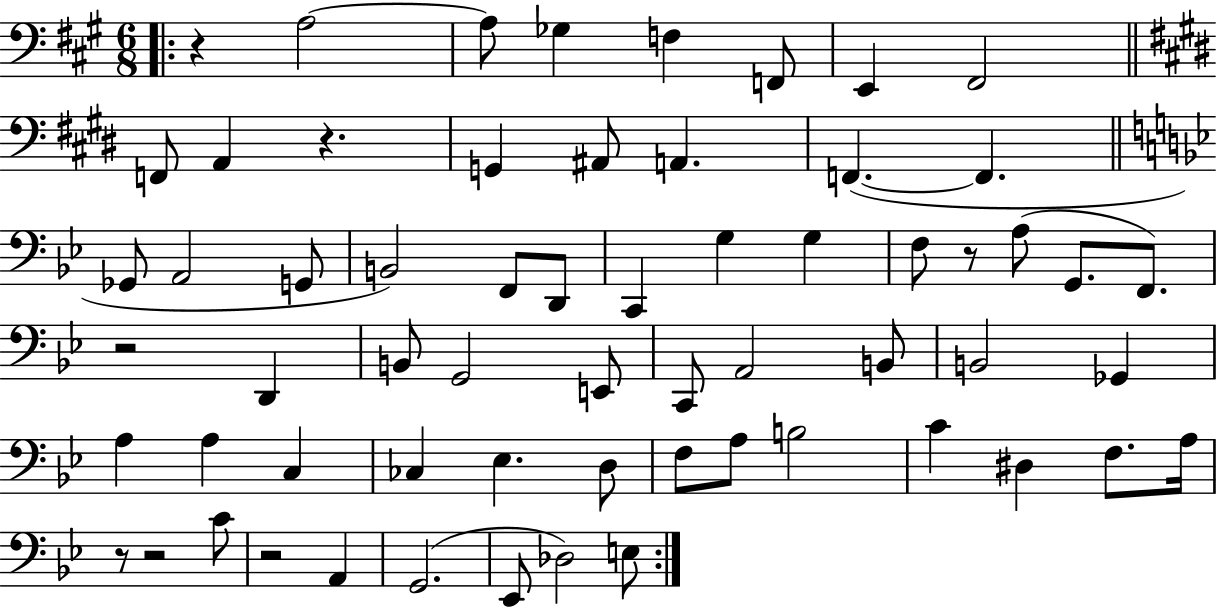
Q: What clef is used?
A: bass